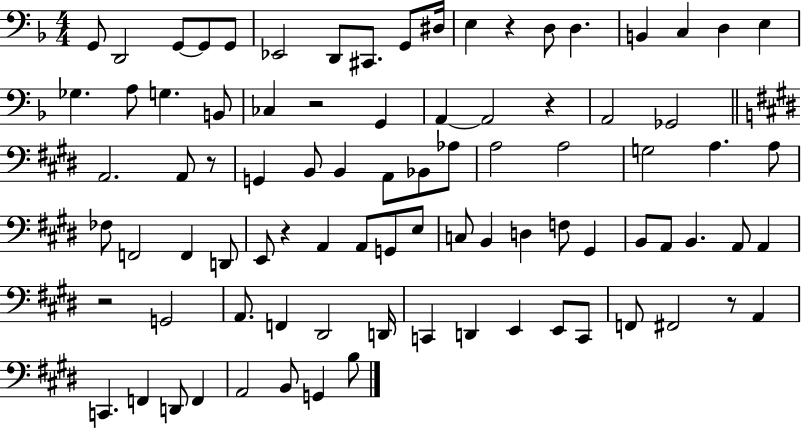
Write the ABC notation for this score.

X:1
T:
M:4/4
L:1/8
K:F clef=bass
G,, D,,4 G,,- G,, G,, | _E,,4 D,, ^C,,3/2 G,, ^D,/2 | E,2 z2 D, D,3 | =B,,2 C,2 D,2 E,2 |
_G,3 A, =G,3 =B,, | _C,2 z4 G,,2 | A,,2- A,,4 z2 | A,,4 _G,,4 ||
K:E clef=bass
A,,6 A,, z | =G,,2 B,, B,,2 A,, _B,, _A, | A,4 A,4 | =G,4 A,3 A, |
_F, =F,,4 =F,,2 =D,, | E,, z2 A,,2 A,, =G,, E, | =C, B,,2 =D,2 =F, G,,2 | B,, A,, B,,3 A,, A,,2 |
z4 =G,,4 | A,,3/2 =F,,2 D,,4 =D,,/2 | =C,,2 =D,,2 E,,2 E,, =C,, | =F,, ^F,,4 z A,,2 |
=C,,3 =F,,2 =D,, =F,,2 | A,,4 B,, =G,,2 B, |]